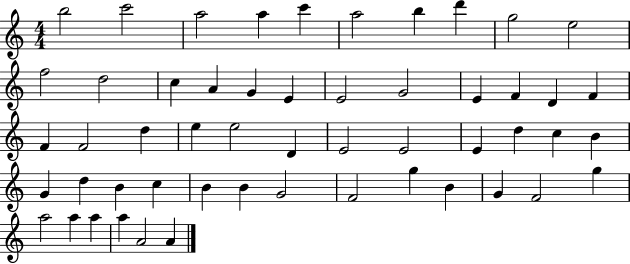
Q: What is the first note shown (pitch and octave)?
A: B5